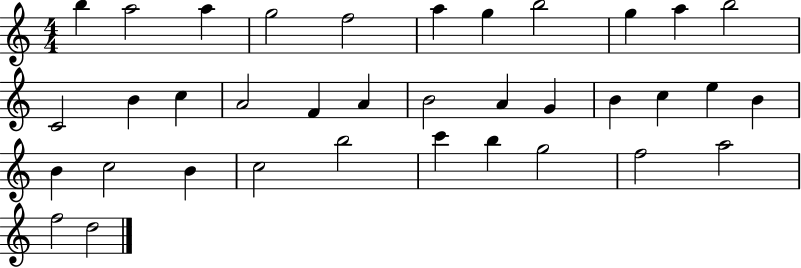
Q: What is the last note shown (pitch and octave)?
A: D5